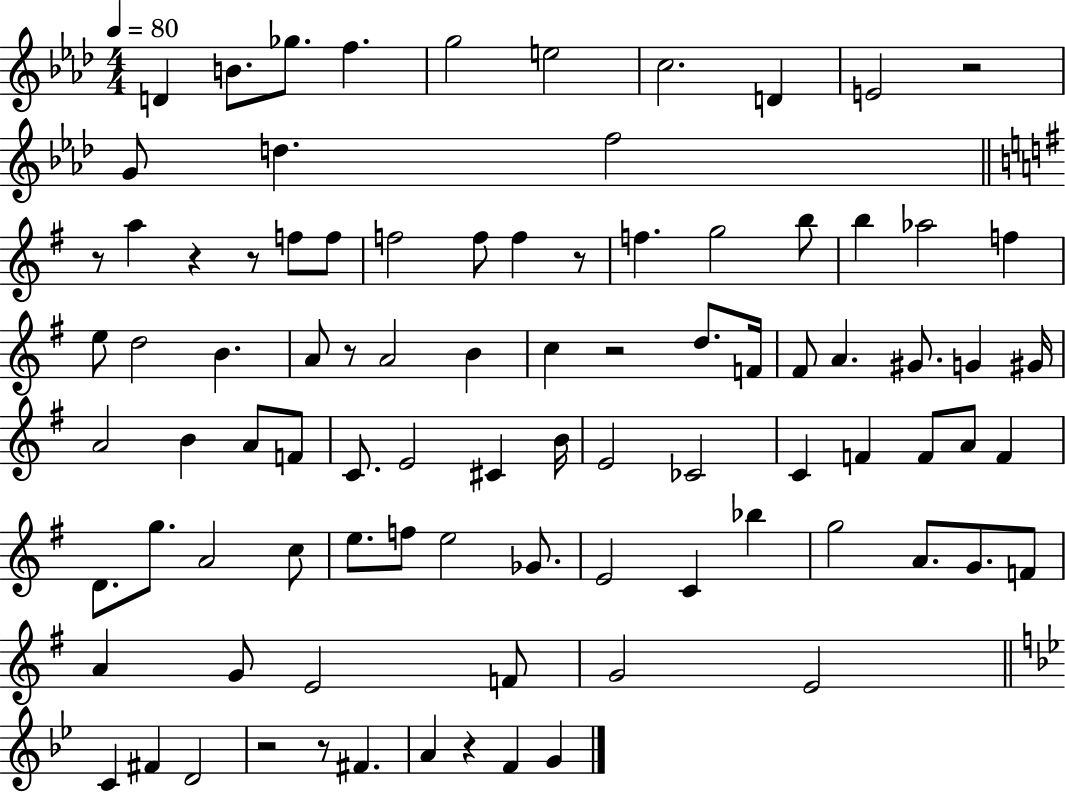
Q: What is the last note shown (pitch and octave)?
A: G4